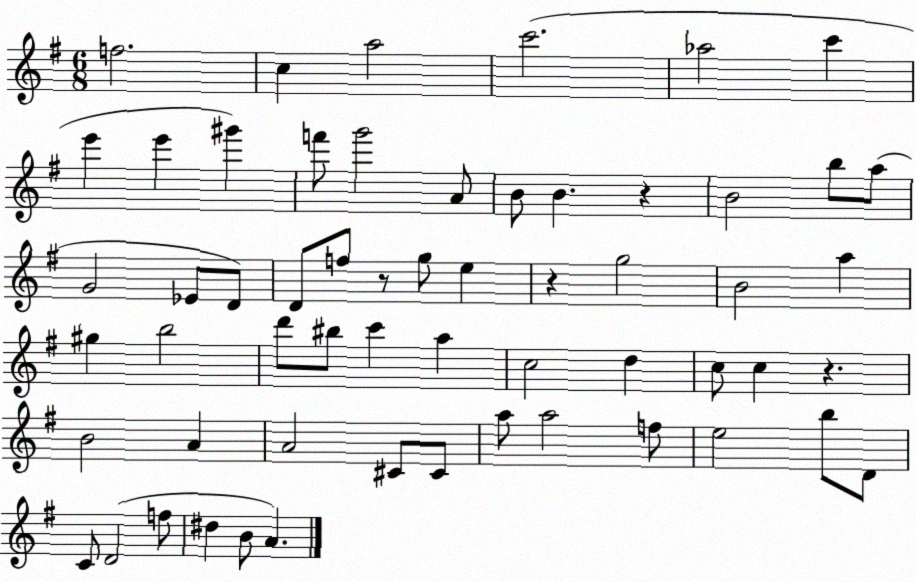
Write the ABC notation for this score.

X:1
T:
M:6/8
L:1/8
K:G
=f6 | c2 a4 | (c'6 | _a4 c'2 |
e'2 e'2 ^g'2) | =f' g'4 A | B B3 z2 | B4 b (a |
G4 _E D) | D =f z g e2 | z2 g4 | B4 a2 |
^g2 b4 | d' ^b c'2 a2 | c4 d2 | c c2 z3 |
B4 A2 | A4 ^C ^C | a a4 =f | e4 b D |
C (D4 =f | ^d2 B A3) |]